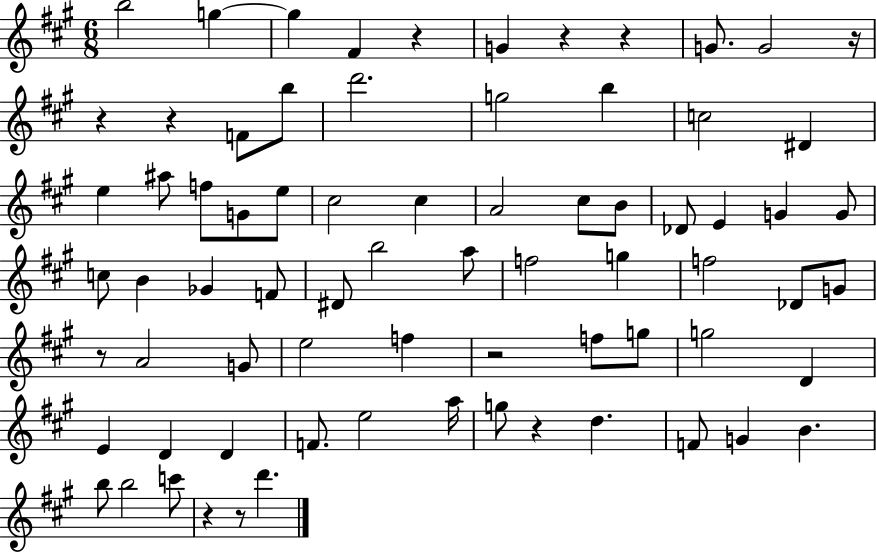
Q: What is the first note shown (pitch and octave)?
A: B5